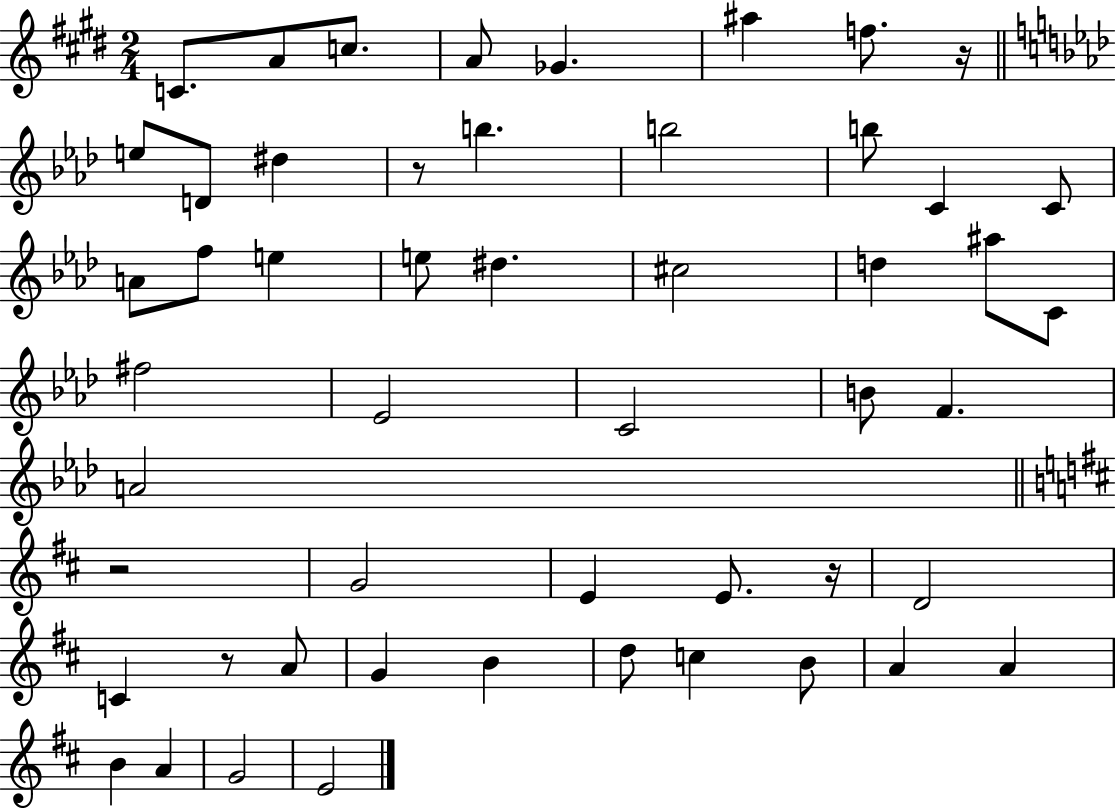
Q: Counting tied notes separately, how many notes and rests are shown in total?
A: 52